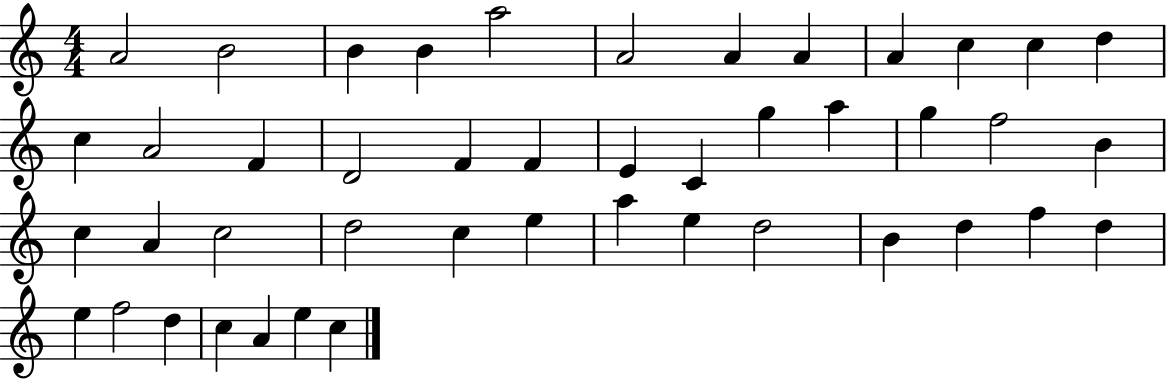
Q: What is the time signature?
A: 4/4